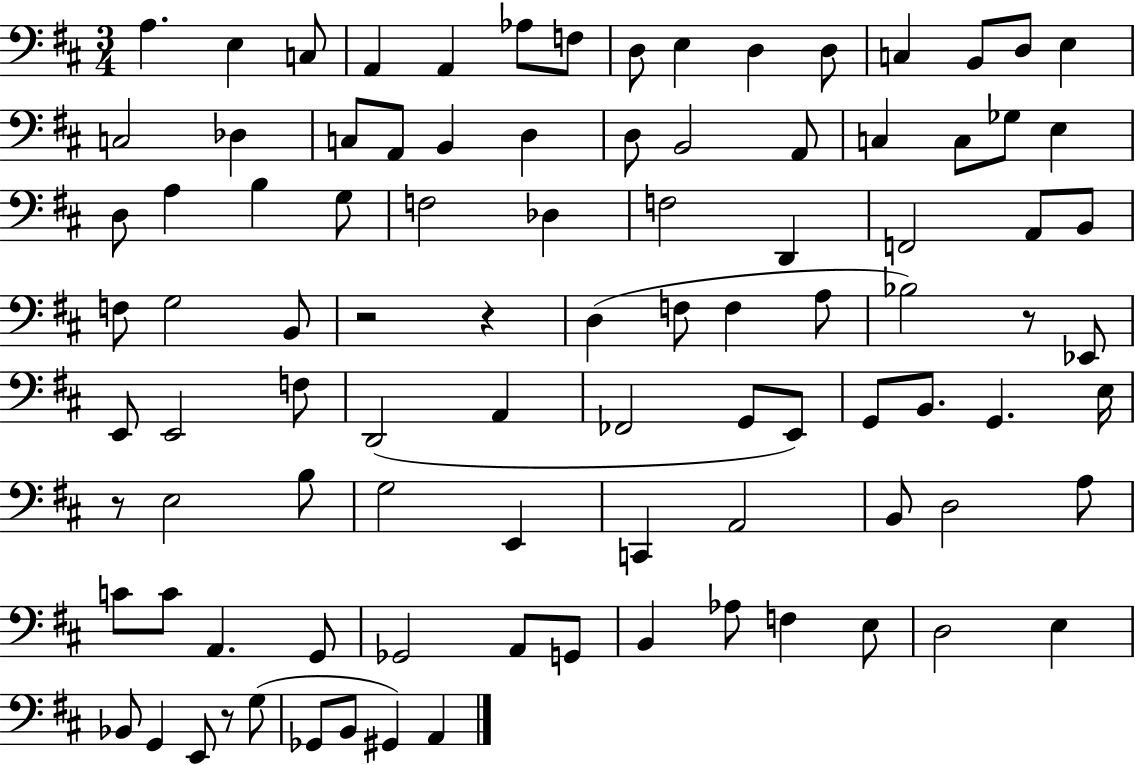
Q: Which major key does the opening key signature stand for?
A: D major